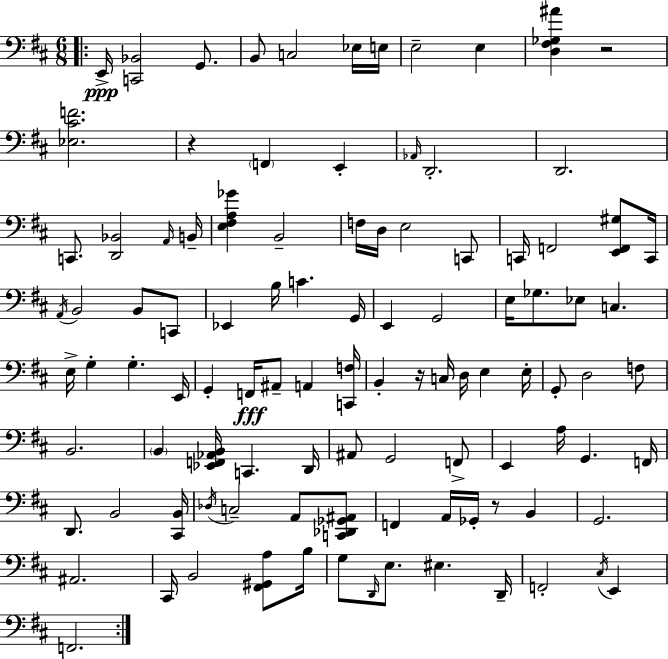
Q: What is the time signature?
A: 6/8